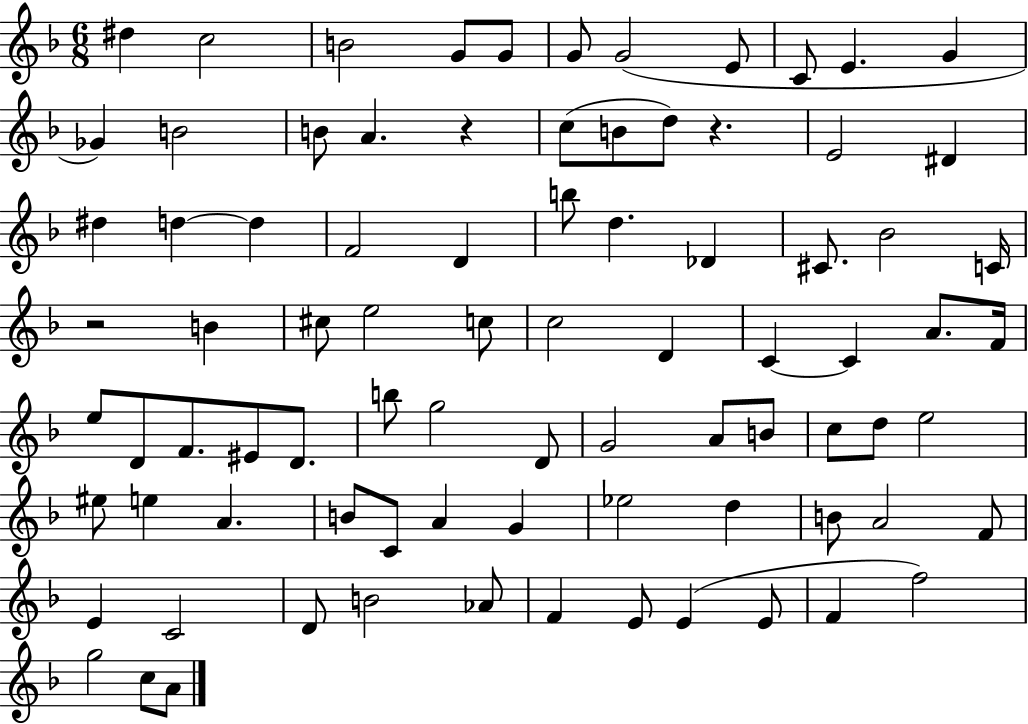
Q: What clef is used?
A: treble